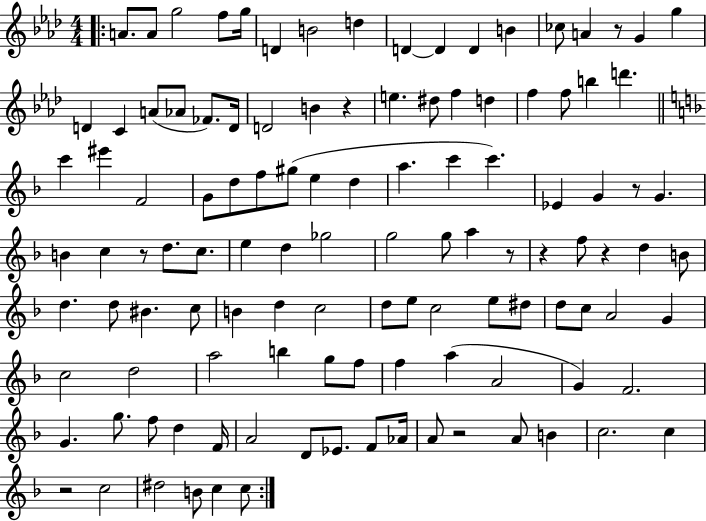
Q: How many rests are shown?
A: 9